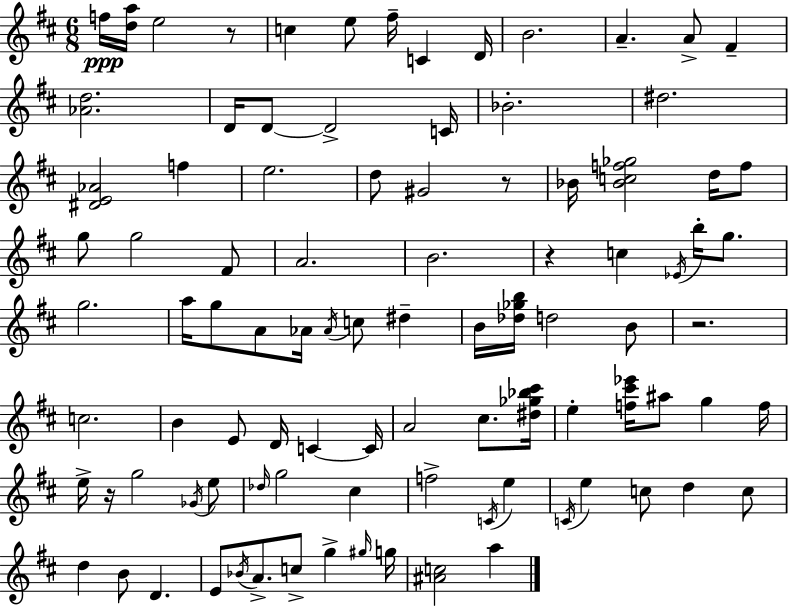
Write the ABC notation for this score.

X:1
T:
M:6/8
L:1/8
K:D
!ppp!=f/2 [da]/2 e4 z | =c2 e !tenuto!f/2 =C2 D/2 | B6 | !tenuto!A3 !accent!A !tenuto!F2 |
[_Ad]6 | D/2 D- !accent!D4 =C/2 | ._B6 | ^d6 |
[^DE_A]4 =f2 | e6 | d ^G4 z | _B/2 [_B=c=f_g]4 d/2 =f |
g g4 F | A6 | B6 | z2 =c2 {/_E/2} .b/2 g3/2 |
g6 | a/2 g A _A/2 {/_A/2} =c !tenuto!^d2 | B/2 [_d_gb]/2 =d4 B | z6 |
=c6 | B2 E D/2 =C2- =C/2 | A4 c3/2 [^d_g_bc']/2 | .e2 [=fc'_e']/2 ^a g2 =f/2 |
!accent!e/2 z/2 g4 {/_G/2} e | {_d/2} g4 c2 | !accent!=f4 {/=C/2} e2 | {/=C/2} e2 =c d2 =c |
d2 B D3 | E {/_B/2} !accent!A3/2 !accent!=c !accent!g2 {^g/2} =g/2 | [^A=c]4 =a2 |]